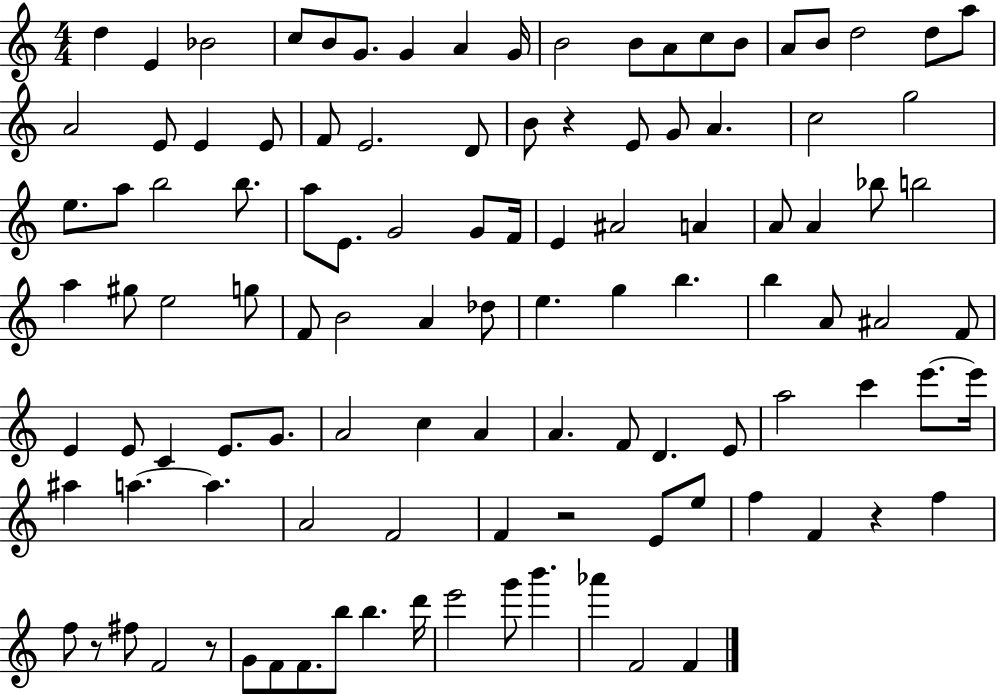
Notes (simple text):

D5/q E4/q Bb4/h C5/e B4/e G4/e. G4/q A4/q G4/s B4/h B4/e A4/e C5/e B4/e A4/e B4/e D5/h D5/e A5/e A4/h E4/e E4/q E4/e F4/e E4/h. D4/e B4/e R/q E4/e G4/e A4/q. C5/h G5/h E5/e. A5/e B5/h B5/e. A5/e E4/e. G4/h G4/e F4/s E4/q A#4/h A4/q A4/e A4/q Bb5/e B5/h A5/q G#5/e E5/h G5/e F4/e B4/h A4/q Db5/e E5/q. G5/q B5/q. B5/q A4/e A#4/h F4/e E4/q E4/e C4/q E4/e. G4/e. A4/h C5/q A4/q A4/q. F4/e D4/q. E4/e A5/h C6/q E6/e. E6/s A#5/q A5/q. A5/q. A4/h F4/h F4/q R/h E4/e E5/e F5/q F4/q R/q F5/q F5/e R/e F#5/e F4/h R/e G4/e F4/e F4/e. B5/e B5/q. D6/s E6/h G6/e B6/q. Ab6/q F4/h F4/q